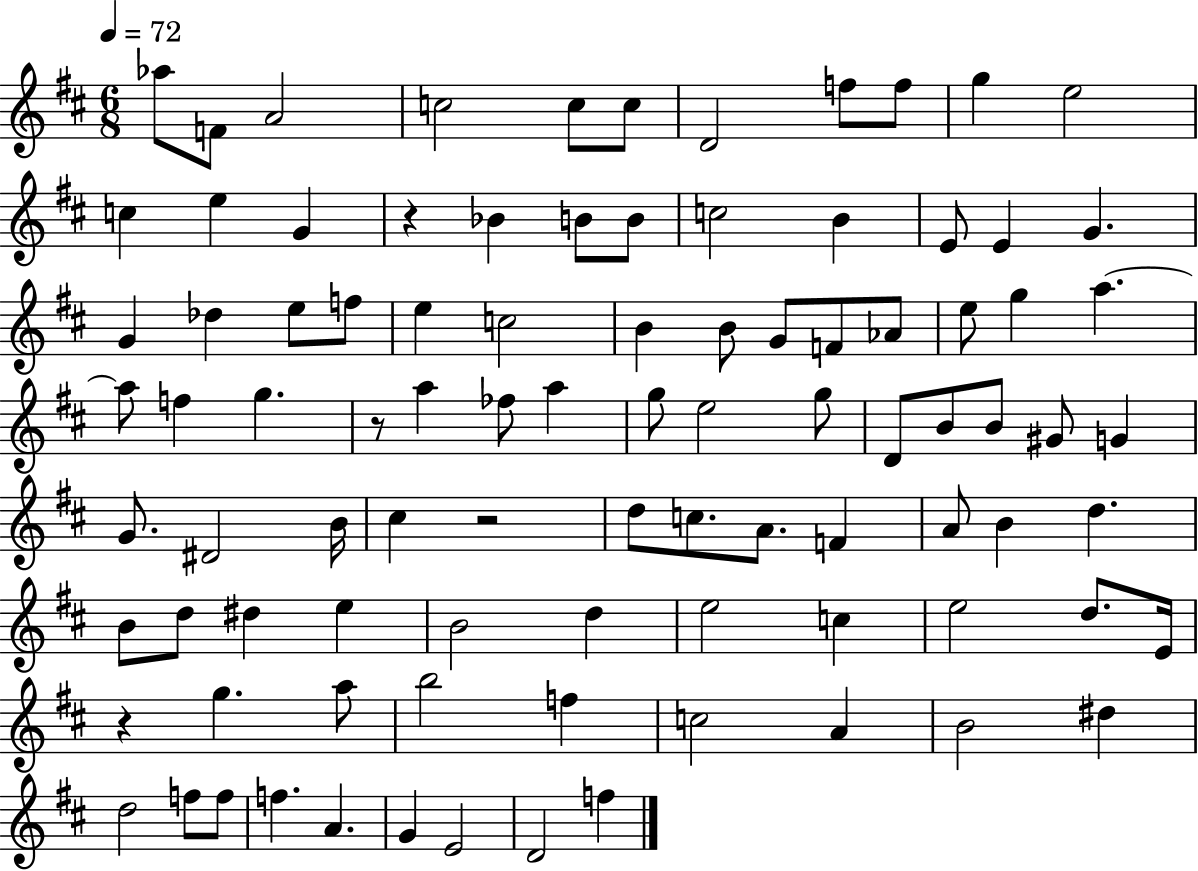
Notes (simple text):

Ab5/e F4/e A4/h C5/h C5/e C5/e D4/h F5/e F5/e G5/q E5/h C5/q E5/q G4/q R/q Bb4/q B4/e B4/e C5/h B4/q E4/e E4/q G4/q. G4/q Db5/q E5/e F5/e E5/q C5/h B4/q B4/e G4/e F4/e Ab4/e E5/e G5/q A5/q. A5/e F5/q G5/q. R/e A5/q Fb5/e A5/q G5/e E5/h G5/e D4/e B4/e B4/e G#4/e G4/q G4/e. D#4/h B4/s C#5/q R/h D5/e C5/e. A4/e. F4/q A4/e B4/q D5/q. B4/e D5/e D#5/q E5/q B4/h D5/q E5/h C5/q E5/h D5/e. E4/s R/q G5/q. A5/e B5/h F5/q C5/h A4/q B4/h D#5/q D5/h F5/e F5/e F5/q. A4/q. G4/q E4/h D4/h F5/q